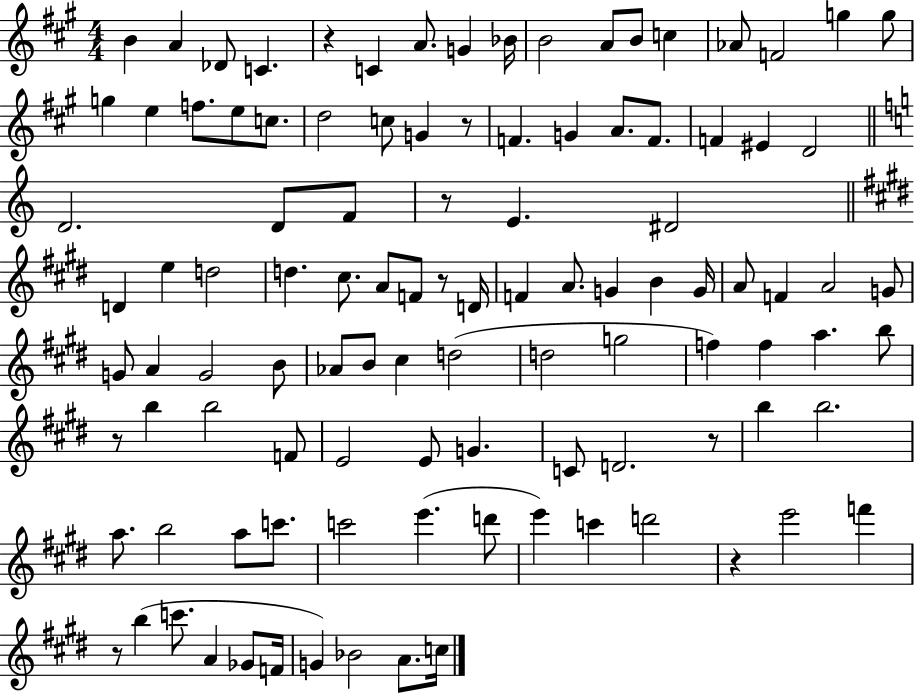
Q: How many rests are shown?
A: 8